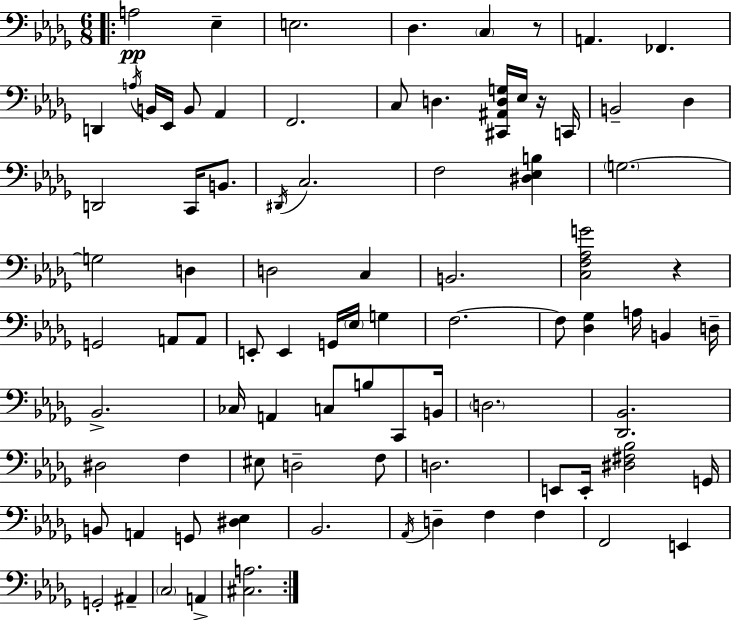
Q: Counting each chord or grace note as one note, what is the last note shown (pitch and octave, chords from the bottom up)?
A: [C#3,A3]